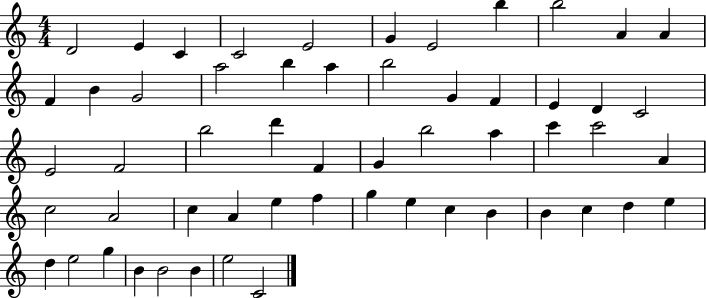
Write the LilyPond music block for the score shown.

{
  \clef treble
  \numericTimeSignature
  \time 4/4
  \key c \major
  d'2 e'4 c'4 | c'2 e'2 | g'4 e'2 b''4 | b''2 a'4 a'4 | \break f'4 b'4 g'2 | a''2 b''4 a''4 | b''2 g'4 f'4 | e'4 d'4 c'2 | \break e'2 f'2 | b''2 d'''4 f'4 | g'4 b''2 a''4 | c'''4 c'''2 a'4 | \break c''2 a'2 | c''4 a'4 e''4 f''4 | g''4 e''4 c''4 b'4 | b'4 c''4 d''4 e''4 | \break d''4 e''2 g''4 | b'4 b'2 b'4 | e''2 c'2 | \bar "|."
}